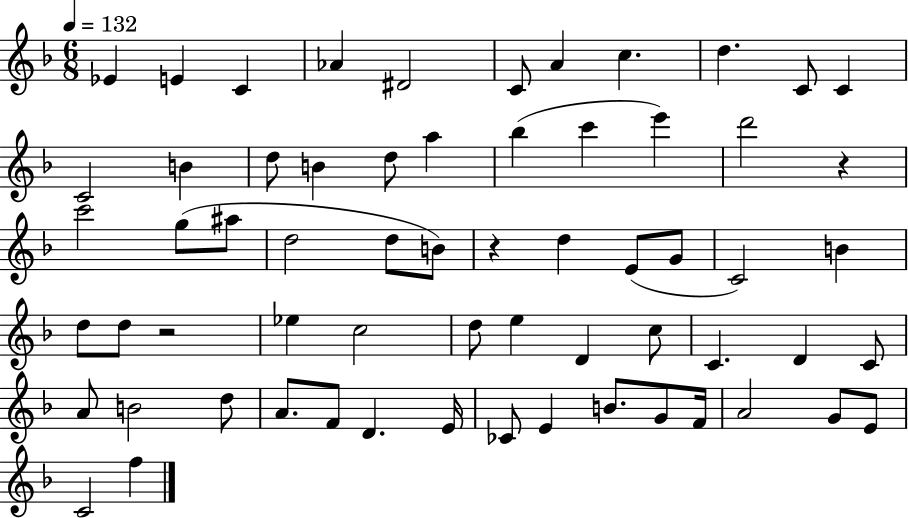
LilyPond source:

{
  \clef treble
  \numericTimeSignature
  \time 6/8
  \key f \major
  \tempo 4 = 132
  ees'4 e'4 c'4 | aes'4 dis'2 | c'8 a'4 c''4. | d''4. c'8 c'4 | \break c'2 b'4 | d''8 b'4 d''8 a''4 | bes''4( c'''4 e'''4) | d'''2 r4 | \break c'''2 g''8( ais''8 | d''2 d''8 b'8) | r4 d''4 e'8( g'8 | c'2) b'4 | \break d''8 d''8 r2 | ees''4 c''2 | d''8 e''4 d'4 c''8 | c'4. d'4 c'8 | \break a'8 b'2 d''8 | a'8. f'8 d'4. e'16 | ces'8 e'4 b'8. g'8 f'16 | a'2 g'8 e'8 | \break c'2 f''4 | \bar "|."
}